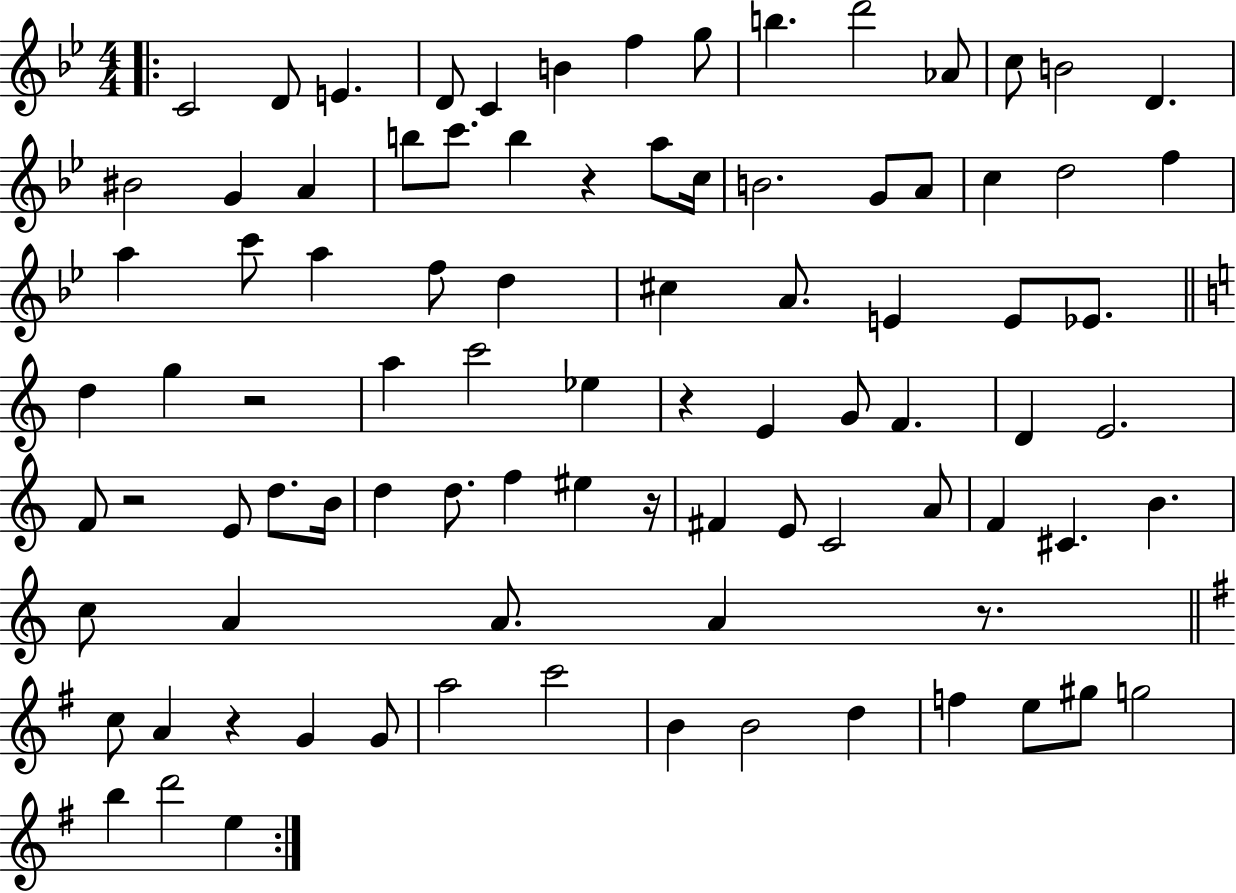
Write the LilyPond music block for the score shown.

{
  \clef treble
  \numericTimeSignature
  \time 4/4
  \key bes \major
  \repeat volta 2 { \bar ".|:" c'2 d'8 e'4. | d'8 c'4 b'4 f''4 g''8 | b''4. d'''2 aes'8 | c''8 b'2 d'4. | \break bis'2 g'4 a'4 | b''8 c'''8. b''4 r4 a''8 c''16 | b'2. g'8 a'8 | c''4 d''2 f''4 | \break a''4 c'''8 a''4 f''8 d''4 | cis''4 a'8. e'4 e'8 ees'8. | \bar "||" \break \key a \minor d''4 g''4 r2 | a''4 c'''2 ees''4 | r4 e'4 g'8 f'4. | d'4 e'2. | \break f'8 r2 e'8 d''8. b'16 | d''4 d''8. f''4 eis''4 r16 | fis'4 e'8 c'2 a'8 | f'4 cis'4. b'4. | \break c''8 a'4 a'8. a'4 r8. | \bar "||" \break \key g \major c''8 a'4 r4 g'4 g'8 | a''2 c'''2 | b'4 b'2 d''4 | f''4 e''8 gis''8 g''2 | \break b''4 d'''2 e''4 | }
}